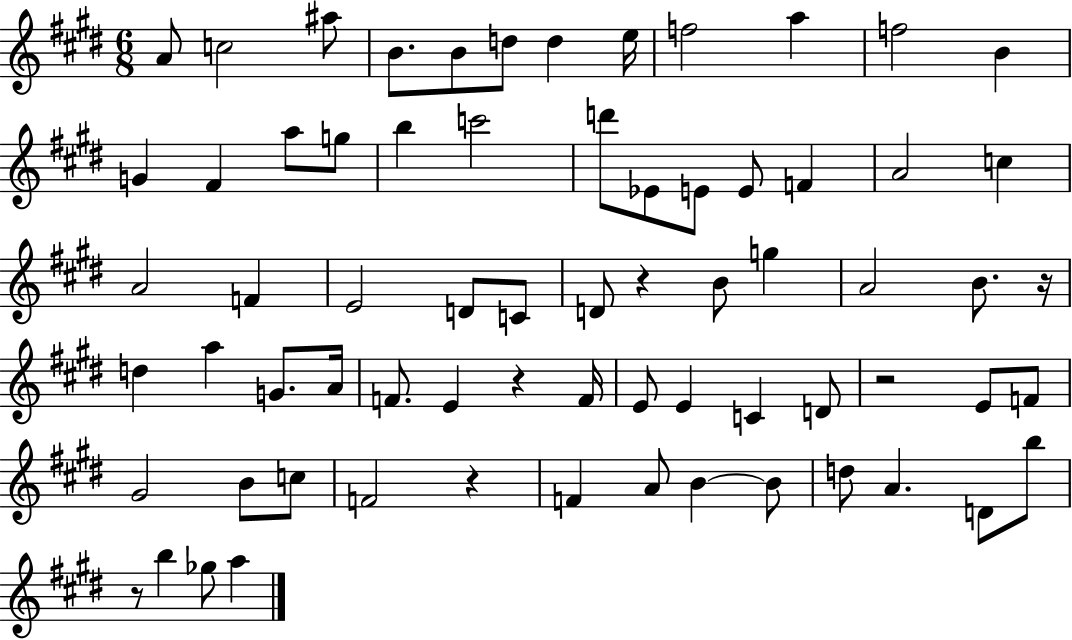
{
  \clef treble
  \numericTimeSignature
  \time 6/8
  \key e \major
  a'8 c''2 ais''8 | b'8. b'8 d''8 d''4 e''16 | f''2 a''4 | f''2 b'4 | \break g'4 fis'4 a''8 g''8 | b''4 c'''2 | d'''8 ees'8 e'8 e'8 f'4 | a'2 c''4 | \break a'2 f'4 | e'2 d'8 c'8 | d'8 r4 b'8 g''4 | a'2 b'8. r16 | \break d''4 a''4 g'8. a'16 | f'8. e'4 r4 f'16 | e'8 e'4 c'4 d'8 | r2 e'8 f'8 | \break gis'2 b'8 c''8 | f'2 r4 | f'4 a'8 b'4~ b'8 | d''8 a'4. d'8 b''8 | \break r8 b''4 ges''8 a''4 | \bar "|."
}